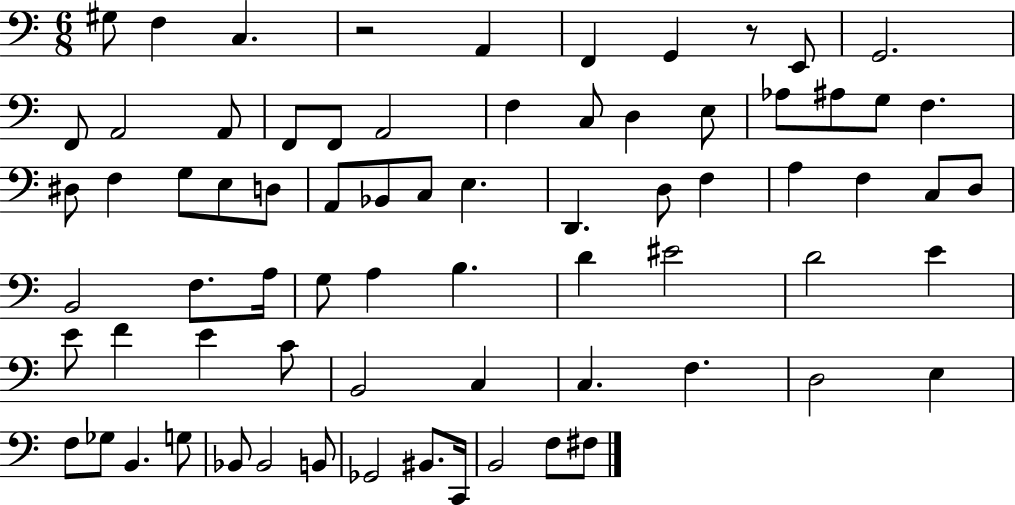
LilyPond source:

{
  \clef bass
  \numericTimeSignature
  \time 6/8
  \key c \major
  gis8 f4 c4. | r2 a,4 | f,4 g,4 r8 e,8 | g,2. | \break f,8 a,2 a,8 | f,8 f,8 a,2 | f4 c8 d4 e8 | aes8 ais8 g8 f4. | \break dis8 f4 g8 e8 d8 | a,8 bes,8 c8 e4. | d,4. d8 f4 | a4 f4 c8 d8 | \break b,2 f8. a16 | g8 a4 b4. | d'4 eis'2 | d'2 e'4 | \break e'8 f'4 e'4 c'8 | b,2 c4 | c4. f4. | d2 e4 | \break f8 ges8 b,4. g8 | bes,8 bes,2 b,8 | ges,2 bis,8. c,16 | b,2 f8 fis8 | \break \bar "|."
}